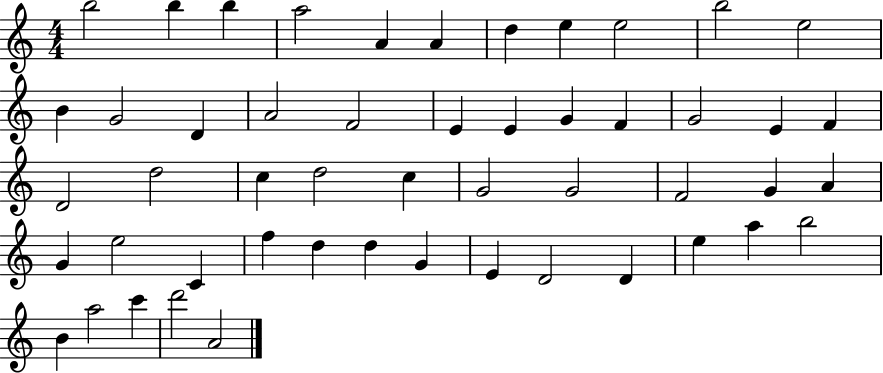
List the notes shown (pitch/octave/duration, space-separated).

B5/h B5/q B5/q A5/h A4/q A4/q D5/q E5/q E5/h B5/h E5/h B4/q G4/h D4/q A4/h F4/h E4/q E4/q G4/q F4/q G4/h E4/q F4/q D4/h D5/h C5/q D5/h C5/q G4/h G4/h F4/h G4/q A4/q G4/q E5/h C4/q F5/q D5/q D5/q G4/q E4/q D4/h D4/q E5/q A5/q B5/h B4/q A5/h C6/q D6/h A4/h